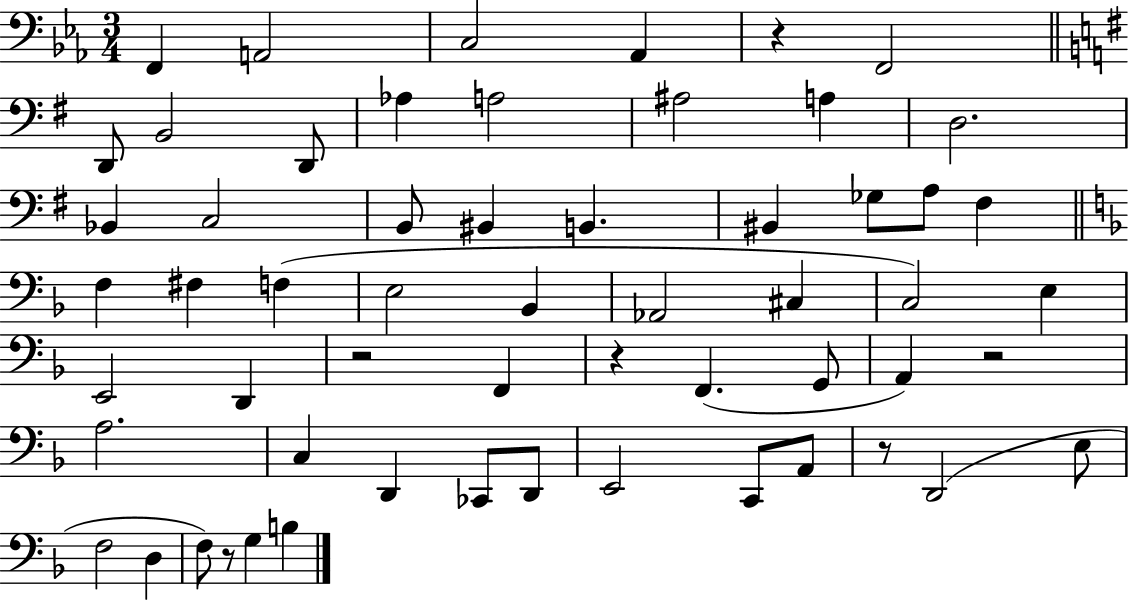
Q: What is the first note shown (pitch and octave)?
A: F2